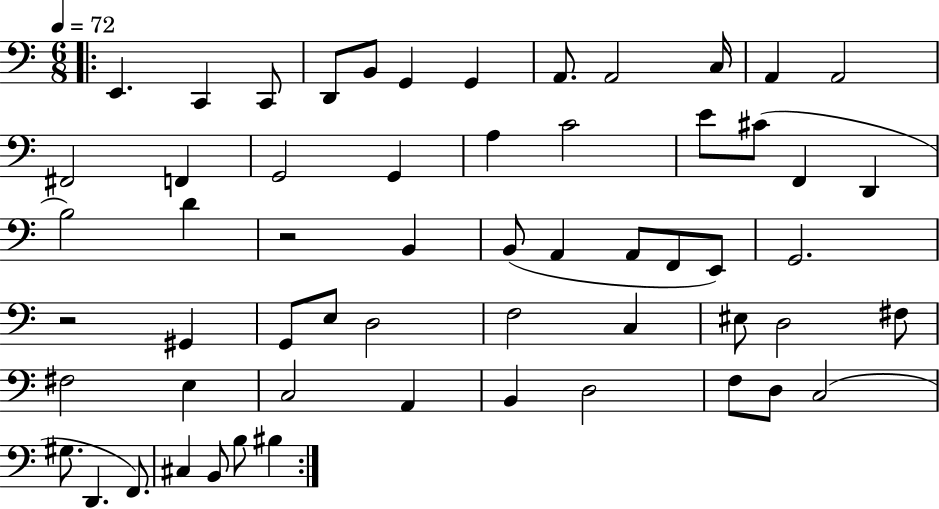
E2/q. C2/q C2/e D2/e B2/e G2/q G2/q A2/e. A2/h C3/s A2/q A2/h F#2/h F2/q G2/h G2/q A3/q C4/h E4/e C#4/e F2/q D2/q B3/h D4/q R/h B2/q B2/e A2/q A2/e F2/e E2/e G2/h. R/h G#2/q G2/e E3/e D3/h F3/h C3/q E#3/e D3/h F#3/e F#3/h E3/q C3/h A2/q B2/q D3/h F3/e D3/e C3/h G#3/e. D2/q. F2/e. C#3/q B2/e B3/e B#3/q